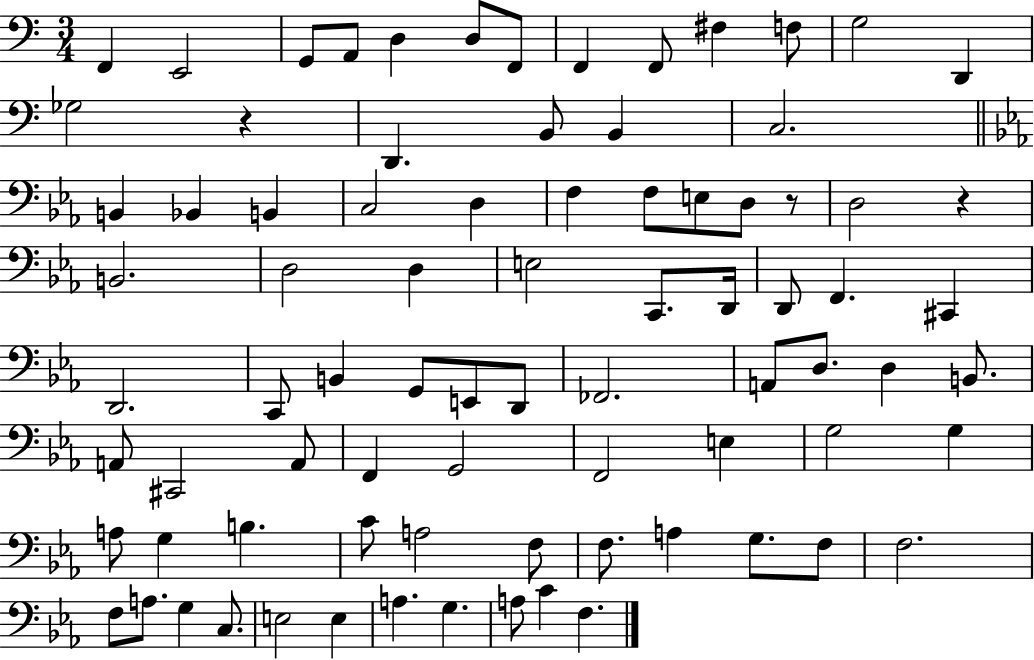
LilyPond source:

{
  \clef bass
  \numericTimeSignature
  \time 3/4
  \key c \major
  f,4 e,2 | g,8 a,8 d4 d8 f,8 | f,4 f,8 fis4 f8 | g2 d,4 | \break ges2 r4 | d,4. b,8 b,4 | c2. | \bar "||" \break \key ees \major b,4 bes,4 b,4 | c2 d4 | f4 f8 e8 d8 r8 | d2 r4 | \break b,2. | d2 d4 | e2 c,8. d,16 | d,8 f,4. cis,4 | \break d,2. | c,8 b,4 g,8 e,8 d,8 | fes,2. | a,8 d8. d4 b,8. | \break a,8 cis,2 a,8 | f,4 g,2 | f,2 e4 | g2 g4 | \break a8 g4 b4. | c'8 a2 f8 | f8. a4 g8. f8 | f2. | \break f8 a8. g4 c8. | e2 e4 | a4. g4. | a8 c'4 f4. | \break \bar "|."
}